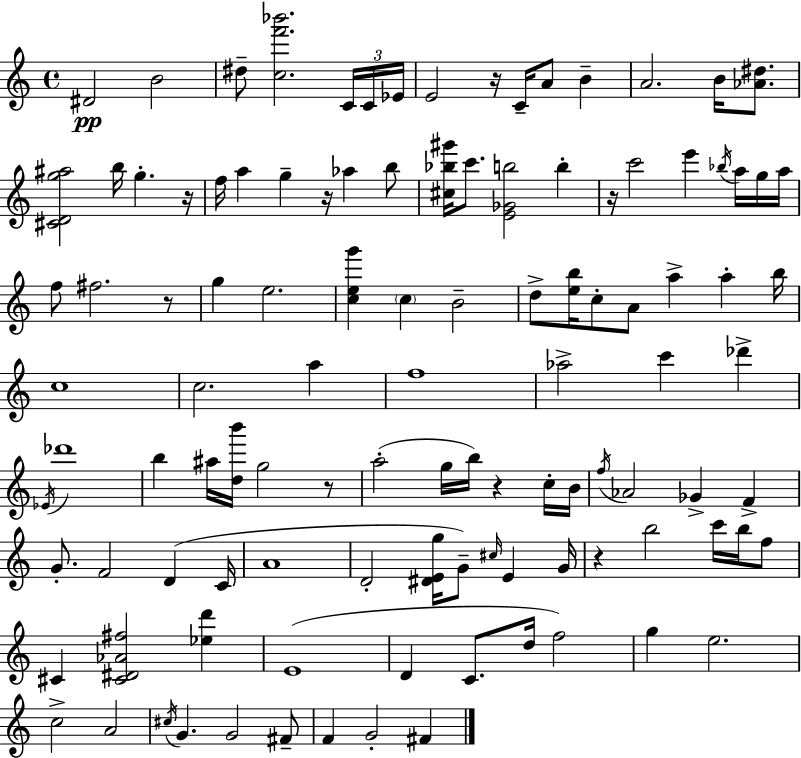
D#4/h B4/h D#5/e [C5,F6,Bb6]/h. 3(C4/s C4/s Eb4/s) E4/h R/s C4/s A4/e B4/q A4/h. B4/s [Ab4,D#5]/e. [C#4,D4,G5,A#5]/h B5/s G5/q. R/s F5/s A5/q G5/q R/s Ab5/q B5/e [C#5,Bb5,G#6]/s C6/e. [E4,Gb4,B5]/h B5/q R/s C6/h E6/q {Bb5/s} A5/s G5/s A5/s F5/e F#5/h. R/e G5/q E5/h. [C5,E5,G6]/q C5/q B4/h D5/e [E5,B5]/s C5/e A4/e A5/q A5/q B5/s C5/w C5/h. A5/q F5/w Ab5/h C6/q Db6/q {Eb4/s} Db6/w B5/q A#5/s [D5,B6]/s G5/h R/e A5/h G5/s B5/s R/q C5/s B4/s {F5/s} Ab4/h Gb4/q F4/q G4/e. F4/h D4/q C4/s A4/w D4/h [D#4,E4,G5]/s G4/e {C#5/s} E4/q G4/s R/q B5/h C6/s B5/s F5/e C#4/q [C#4,D#4,Ab4,F#5]/h [Eb5,D6]/q E4/w D4/q C4/e. D5/s F5/h G5/q E5/h. C5/h A4/h {C#5/s} G4/q. G4/h F#4/e F4/q G4/h F#4/q